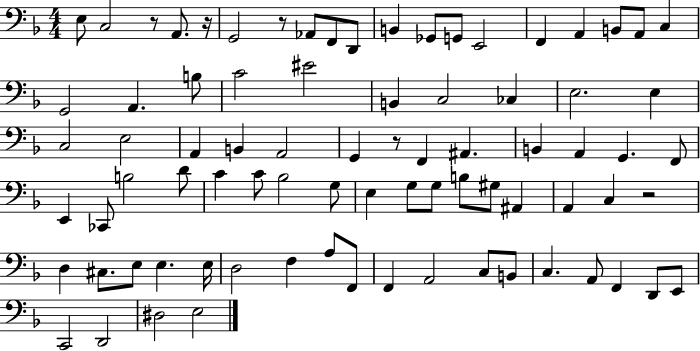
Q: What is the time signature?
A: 4/4